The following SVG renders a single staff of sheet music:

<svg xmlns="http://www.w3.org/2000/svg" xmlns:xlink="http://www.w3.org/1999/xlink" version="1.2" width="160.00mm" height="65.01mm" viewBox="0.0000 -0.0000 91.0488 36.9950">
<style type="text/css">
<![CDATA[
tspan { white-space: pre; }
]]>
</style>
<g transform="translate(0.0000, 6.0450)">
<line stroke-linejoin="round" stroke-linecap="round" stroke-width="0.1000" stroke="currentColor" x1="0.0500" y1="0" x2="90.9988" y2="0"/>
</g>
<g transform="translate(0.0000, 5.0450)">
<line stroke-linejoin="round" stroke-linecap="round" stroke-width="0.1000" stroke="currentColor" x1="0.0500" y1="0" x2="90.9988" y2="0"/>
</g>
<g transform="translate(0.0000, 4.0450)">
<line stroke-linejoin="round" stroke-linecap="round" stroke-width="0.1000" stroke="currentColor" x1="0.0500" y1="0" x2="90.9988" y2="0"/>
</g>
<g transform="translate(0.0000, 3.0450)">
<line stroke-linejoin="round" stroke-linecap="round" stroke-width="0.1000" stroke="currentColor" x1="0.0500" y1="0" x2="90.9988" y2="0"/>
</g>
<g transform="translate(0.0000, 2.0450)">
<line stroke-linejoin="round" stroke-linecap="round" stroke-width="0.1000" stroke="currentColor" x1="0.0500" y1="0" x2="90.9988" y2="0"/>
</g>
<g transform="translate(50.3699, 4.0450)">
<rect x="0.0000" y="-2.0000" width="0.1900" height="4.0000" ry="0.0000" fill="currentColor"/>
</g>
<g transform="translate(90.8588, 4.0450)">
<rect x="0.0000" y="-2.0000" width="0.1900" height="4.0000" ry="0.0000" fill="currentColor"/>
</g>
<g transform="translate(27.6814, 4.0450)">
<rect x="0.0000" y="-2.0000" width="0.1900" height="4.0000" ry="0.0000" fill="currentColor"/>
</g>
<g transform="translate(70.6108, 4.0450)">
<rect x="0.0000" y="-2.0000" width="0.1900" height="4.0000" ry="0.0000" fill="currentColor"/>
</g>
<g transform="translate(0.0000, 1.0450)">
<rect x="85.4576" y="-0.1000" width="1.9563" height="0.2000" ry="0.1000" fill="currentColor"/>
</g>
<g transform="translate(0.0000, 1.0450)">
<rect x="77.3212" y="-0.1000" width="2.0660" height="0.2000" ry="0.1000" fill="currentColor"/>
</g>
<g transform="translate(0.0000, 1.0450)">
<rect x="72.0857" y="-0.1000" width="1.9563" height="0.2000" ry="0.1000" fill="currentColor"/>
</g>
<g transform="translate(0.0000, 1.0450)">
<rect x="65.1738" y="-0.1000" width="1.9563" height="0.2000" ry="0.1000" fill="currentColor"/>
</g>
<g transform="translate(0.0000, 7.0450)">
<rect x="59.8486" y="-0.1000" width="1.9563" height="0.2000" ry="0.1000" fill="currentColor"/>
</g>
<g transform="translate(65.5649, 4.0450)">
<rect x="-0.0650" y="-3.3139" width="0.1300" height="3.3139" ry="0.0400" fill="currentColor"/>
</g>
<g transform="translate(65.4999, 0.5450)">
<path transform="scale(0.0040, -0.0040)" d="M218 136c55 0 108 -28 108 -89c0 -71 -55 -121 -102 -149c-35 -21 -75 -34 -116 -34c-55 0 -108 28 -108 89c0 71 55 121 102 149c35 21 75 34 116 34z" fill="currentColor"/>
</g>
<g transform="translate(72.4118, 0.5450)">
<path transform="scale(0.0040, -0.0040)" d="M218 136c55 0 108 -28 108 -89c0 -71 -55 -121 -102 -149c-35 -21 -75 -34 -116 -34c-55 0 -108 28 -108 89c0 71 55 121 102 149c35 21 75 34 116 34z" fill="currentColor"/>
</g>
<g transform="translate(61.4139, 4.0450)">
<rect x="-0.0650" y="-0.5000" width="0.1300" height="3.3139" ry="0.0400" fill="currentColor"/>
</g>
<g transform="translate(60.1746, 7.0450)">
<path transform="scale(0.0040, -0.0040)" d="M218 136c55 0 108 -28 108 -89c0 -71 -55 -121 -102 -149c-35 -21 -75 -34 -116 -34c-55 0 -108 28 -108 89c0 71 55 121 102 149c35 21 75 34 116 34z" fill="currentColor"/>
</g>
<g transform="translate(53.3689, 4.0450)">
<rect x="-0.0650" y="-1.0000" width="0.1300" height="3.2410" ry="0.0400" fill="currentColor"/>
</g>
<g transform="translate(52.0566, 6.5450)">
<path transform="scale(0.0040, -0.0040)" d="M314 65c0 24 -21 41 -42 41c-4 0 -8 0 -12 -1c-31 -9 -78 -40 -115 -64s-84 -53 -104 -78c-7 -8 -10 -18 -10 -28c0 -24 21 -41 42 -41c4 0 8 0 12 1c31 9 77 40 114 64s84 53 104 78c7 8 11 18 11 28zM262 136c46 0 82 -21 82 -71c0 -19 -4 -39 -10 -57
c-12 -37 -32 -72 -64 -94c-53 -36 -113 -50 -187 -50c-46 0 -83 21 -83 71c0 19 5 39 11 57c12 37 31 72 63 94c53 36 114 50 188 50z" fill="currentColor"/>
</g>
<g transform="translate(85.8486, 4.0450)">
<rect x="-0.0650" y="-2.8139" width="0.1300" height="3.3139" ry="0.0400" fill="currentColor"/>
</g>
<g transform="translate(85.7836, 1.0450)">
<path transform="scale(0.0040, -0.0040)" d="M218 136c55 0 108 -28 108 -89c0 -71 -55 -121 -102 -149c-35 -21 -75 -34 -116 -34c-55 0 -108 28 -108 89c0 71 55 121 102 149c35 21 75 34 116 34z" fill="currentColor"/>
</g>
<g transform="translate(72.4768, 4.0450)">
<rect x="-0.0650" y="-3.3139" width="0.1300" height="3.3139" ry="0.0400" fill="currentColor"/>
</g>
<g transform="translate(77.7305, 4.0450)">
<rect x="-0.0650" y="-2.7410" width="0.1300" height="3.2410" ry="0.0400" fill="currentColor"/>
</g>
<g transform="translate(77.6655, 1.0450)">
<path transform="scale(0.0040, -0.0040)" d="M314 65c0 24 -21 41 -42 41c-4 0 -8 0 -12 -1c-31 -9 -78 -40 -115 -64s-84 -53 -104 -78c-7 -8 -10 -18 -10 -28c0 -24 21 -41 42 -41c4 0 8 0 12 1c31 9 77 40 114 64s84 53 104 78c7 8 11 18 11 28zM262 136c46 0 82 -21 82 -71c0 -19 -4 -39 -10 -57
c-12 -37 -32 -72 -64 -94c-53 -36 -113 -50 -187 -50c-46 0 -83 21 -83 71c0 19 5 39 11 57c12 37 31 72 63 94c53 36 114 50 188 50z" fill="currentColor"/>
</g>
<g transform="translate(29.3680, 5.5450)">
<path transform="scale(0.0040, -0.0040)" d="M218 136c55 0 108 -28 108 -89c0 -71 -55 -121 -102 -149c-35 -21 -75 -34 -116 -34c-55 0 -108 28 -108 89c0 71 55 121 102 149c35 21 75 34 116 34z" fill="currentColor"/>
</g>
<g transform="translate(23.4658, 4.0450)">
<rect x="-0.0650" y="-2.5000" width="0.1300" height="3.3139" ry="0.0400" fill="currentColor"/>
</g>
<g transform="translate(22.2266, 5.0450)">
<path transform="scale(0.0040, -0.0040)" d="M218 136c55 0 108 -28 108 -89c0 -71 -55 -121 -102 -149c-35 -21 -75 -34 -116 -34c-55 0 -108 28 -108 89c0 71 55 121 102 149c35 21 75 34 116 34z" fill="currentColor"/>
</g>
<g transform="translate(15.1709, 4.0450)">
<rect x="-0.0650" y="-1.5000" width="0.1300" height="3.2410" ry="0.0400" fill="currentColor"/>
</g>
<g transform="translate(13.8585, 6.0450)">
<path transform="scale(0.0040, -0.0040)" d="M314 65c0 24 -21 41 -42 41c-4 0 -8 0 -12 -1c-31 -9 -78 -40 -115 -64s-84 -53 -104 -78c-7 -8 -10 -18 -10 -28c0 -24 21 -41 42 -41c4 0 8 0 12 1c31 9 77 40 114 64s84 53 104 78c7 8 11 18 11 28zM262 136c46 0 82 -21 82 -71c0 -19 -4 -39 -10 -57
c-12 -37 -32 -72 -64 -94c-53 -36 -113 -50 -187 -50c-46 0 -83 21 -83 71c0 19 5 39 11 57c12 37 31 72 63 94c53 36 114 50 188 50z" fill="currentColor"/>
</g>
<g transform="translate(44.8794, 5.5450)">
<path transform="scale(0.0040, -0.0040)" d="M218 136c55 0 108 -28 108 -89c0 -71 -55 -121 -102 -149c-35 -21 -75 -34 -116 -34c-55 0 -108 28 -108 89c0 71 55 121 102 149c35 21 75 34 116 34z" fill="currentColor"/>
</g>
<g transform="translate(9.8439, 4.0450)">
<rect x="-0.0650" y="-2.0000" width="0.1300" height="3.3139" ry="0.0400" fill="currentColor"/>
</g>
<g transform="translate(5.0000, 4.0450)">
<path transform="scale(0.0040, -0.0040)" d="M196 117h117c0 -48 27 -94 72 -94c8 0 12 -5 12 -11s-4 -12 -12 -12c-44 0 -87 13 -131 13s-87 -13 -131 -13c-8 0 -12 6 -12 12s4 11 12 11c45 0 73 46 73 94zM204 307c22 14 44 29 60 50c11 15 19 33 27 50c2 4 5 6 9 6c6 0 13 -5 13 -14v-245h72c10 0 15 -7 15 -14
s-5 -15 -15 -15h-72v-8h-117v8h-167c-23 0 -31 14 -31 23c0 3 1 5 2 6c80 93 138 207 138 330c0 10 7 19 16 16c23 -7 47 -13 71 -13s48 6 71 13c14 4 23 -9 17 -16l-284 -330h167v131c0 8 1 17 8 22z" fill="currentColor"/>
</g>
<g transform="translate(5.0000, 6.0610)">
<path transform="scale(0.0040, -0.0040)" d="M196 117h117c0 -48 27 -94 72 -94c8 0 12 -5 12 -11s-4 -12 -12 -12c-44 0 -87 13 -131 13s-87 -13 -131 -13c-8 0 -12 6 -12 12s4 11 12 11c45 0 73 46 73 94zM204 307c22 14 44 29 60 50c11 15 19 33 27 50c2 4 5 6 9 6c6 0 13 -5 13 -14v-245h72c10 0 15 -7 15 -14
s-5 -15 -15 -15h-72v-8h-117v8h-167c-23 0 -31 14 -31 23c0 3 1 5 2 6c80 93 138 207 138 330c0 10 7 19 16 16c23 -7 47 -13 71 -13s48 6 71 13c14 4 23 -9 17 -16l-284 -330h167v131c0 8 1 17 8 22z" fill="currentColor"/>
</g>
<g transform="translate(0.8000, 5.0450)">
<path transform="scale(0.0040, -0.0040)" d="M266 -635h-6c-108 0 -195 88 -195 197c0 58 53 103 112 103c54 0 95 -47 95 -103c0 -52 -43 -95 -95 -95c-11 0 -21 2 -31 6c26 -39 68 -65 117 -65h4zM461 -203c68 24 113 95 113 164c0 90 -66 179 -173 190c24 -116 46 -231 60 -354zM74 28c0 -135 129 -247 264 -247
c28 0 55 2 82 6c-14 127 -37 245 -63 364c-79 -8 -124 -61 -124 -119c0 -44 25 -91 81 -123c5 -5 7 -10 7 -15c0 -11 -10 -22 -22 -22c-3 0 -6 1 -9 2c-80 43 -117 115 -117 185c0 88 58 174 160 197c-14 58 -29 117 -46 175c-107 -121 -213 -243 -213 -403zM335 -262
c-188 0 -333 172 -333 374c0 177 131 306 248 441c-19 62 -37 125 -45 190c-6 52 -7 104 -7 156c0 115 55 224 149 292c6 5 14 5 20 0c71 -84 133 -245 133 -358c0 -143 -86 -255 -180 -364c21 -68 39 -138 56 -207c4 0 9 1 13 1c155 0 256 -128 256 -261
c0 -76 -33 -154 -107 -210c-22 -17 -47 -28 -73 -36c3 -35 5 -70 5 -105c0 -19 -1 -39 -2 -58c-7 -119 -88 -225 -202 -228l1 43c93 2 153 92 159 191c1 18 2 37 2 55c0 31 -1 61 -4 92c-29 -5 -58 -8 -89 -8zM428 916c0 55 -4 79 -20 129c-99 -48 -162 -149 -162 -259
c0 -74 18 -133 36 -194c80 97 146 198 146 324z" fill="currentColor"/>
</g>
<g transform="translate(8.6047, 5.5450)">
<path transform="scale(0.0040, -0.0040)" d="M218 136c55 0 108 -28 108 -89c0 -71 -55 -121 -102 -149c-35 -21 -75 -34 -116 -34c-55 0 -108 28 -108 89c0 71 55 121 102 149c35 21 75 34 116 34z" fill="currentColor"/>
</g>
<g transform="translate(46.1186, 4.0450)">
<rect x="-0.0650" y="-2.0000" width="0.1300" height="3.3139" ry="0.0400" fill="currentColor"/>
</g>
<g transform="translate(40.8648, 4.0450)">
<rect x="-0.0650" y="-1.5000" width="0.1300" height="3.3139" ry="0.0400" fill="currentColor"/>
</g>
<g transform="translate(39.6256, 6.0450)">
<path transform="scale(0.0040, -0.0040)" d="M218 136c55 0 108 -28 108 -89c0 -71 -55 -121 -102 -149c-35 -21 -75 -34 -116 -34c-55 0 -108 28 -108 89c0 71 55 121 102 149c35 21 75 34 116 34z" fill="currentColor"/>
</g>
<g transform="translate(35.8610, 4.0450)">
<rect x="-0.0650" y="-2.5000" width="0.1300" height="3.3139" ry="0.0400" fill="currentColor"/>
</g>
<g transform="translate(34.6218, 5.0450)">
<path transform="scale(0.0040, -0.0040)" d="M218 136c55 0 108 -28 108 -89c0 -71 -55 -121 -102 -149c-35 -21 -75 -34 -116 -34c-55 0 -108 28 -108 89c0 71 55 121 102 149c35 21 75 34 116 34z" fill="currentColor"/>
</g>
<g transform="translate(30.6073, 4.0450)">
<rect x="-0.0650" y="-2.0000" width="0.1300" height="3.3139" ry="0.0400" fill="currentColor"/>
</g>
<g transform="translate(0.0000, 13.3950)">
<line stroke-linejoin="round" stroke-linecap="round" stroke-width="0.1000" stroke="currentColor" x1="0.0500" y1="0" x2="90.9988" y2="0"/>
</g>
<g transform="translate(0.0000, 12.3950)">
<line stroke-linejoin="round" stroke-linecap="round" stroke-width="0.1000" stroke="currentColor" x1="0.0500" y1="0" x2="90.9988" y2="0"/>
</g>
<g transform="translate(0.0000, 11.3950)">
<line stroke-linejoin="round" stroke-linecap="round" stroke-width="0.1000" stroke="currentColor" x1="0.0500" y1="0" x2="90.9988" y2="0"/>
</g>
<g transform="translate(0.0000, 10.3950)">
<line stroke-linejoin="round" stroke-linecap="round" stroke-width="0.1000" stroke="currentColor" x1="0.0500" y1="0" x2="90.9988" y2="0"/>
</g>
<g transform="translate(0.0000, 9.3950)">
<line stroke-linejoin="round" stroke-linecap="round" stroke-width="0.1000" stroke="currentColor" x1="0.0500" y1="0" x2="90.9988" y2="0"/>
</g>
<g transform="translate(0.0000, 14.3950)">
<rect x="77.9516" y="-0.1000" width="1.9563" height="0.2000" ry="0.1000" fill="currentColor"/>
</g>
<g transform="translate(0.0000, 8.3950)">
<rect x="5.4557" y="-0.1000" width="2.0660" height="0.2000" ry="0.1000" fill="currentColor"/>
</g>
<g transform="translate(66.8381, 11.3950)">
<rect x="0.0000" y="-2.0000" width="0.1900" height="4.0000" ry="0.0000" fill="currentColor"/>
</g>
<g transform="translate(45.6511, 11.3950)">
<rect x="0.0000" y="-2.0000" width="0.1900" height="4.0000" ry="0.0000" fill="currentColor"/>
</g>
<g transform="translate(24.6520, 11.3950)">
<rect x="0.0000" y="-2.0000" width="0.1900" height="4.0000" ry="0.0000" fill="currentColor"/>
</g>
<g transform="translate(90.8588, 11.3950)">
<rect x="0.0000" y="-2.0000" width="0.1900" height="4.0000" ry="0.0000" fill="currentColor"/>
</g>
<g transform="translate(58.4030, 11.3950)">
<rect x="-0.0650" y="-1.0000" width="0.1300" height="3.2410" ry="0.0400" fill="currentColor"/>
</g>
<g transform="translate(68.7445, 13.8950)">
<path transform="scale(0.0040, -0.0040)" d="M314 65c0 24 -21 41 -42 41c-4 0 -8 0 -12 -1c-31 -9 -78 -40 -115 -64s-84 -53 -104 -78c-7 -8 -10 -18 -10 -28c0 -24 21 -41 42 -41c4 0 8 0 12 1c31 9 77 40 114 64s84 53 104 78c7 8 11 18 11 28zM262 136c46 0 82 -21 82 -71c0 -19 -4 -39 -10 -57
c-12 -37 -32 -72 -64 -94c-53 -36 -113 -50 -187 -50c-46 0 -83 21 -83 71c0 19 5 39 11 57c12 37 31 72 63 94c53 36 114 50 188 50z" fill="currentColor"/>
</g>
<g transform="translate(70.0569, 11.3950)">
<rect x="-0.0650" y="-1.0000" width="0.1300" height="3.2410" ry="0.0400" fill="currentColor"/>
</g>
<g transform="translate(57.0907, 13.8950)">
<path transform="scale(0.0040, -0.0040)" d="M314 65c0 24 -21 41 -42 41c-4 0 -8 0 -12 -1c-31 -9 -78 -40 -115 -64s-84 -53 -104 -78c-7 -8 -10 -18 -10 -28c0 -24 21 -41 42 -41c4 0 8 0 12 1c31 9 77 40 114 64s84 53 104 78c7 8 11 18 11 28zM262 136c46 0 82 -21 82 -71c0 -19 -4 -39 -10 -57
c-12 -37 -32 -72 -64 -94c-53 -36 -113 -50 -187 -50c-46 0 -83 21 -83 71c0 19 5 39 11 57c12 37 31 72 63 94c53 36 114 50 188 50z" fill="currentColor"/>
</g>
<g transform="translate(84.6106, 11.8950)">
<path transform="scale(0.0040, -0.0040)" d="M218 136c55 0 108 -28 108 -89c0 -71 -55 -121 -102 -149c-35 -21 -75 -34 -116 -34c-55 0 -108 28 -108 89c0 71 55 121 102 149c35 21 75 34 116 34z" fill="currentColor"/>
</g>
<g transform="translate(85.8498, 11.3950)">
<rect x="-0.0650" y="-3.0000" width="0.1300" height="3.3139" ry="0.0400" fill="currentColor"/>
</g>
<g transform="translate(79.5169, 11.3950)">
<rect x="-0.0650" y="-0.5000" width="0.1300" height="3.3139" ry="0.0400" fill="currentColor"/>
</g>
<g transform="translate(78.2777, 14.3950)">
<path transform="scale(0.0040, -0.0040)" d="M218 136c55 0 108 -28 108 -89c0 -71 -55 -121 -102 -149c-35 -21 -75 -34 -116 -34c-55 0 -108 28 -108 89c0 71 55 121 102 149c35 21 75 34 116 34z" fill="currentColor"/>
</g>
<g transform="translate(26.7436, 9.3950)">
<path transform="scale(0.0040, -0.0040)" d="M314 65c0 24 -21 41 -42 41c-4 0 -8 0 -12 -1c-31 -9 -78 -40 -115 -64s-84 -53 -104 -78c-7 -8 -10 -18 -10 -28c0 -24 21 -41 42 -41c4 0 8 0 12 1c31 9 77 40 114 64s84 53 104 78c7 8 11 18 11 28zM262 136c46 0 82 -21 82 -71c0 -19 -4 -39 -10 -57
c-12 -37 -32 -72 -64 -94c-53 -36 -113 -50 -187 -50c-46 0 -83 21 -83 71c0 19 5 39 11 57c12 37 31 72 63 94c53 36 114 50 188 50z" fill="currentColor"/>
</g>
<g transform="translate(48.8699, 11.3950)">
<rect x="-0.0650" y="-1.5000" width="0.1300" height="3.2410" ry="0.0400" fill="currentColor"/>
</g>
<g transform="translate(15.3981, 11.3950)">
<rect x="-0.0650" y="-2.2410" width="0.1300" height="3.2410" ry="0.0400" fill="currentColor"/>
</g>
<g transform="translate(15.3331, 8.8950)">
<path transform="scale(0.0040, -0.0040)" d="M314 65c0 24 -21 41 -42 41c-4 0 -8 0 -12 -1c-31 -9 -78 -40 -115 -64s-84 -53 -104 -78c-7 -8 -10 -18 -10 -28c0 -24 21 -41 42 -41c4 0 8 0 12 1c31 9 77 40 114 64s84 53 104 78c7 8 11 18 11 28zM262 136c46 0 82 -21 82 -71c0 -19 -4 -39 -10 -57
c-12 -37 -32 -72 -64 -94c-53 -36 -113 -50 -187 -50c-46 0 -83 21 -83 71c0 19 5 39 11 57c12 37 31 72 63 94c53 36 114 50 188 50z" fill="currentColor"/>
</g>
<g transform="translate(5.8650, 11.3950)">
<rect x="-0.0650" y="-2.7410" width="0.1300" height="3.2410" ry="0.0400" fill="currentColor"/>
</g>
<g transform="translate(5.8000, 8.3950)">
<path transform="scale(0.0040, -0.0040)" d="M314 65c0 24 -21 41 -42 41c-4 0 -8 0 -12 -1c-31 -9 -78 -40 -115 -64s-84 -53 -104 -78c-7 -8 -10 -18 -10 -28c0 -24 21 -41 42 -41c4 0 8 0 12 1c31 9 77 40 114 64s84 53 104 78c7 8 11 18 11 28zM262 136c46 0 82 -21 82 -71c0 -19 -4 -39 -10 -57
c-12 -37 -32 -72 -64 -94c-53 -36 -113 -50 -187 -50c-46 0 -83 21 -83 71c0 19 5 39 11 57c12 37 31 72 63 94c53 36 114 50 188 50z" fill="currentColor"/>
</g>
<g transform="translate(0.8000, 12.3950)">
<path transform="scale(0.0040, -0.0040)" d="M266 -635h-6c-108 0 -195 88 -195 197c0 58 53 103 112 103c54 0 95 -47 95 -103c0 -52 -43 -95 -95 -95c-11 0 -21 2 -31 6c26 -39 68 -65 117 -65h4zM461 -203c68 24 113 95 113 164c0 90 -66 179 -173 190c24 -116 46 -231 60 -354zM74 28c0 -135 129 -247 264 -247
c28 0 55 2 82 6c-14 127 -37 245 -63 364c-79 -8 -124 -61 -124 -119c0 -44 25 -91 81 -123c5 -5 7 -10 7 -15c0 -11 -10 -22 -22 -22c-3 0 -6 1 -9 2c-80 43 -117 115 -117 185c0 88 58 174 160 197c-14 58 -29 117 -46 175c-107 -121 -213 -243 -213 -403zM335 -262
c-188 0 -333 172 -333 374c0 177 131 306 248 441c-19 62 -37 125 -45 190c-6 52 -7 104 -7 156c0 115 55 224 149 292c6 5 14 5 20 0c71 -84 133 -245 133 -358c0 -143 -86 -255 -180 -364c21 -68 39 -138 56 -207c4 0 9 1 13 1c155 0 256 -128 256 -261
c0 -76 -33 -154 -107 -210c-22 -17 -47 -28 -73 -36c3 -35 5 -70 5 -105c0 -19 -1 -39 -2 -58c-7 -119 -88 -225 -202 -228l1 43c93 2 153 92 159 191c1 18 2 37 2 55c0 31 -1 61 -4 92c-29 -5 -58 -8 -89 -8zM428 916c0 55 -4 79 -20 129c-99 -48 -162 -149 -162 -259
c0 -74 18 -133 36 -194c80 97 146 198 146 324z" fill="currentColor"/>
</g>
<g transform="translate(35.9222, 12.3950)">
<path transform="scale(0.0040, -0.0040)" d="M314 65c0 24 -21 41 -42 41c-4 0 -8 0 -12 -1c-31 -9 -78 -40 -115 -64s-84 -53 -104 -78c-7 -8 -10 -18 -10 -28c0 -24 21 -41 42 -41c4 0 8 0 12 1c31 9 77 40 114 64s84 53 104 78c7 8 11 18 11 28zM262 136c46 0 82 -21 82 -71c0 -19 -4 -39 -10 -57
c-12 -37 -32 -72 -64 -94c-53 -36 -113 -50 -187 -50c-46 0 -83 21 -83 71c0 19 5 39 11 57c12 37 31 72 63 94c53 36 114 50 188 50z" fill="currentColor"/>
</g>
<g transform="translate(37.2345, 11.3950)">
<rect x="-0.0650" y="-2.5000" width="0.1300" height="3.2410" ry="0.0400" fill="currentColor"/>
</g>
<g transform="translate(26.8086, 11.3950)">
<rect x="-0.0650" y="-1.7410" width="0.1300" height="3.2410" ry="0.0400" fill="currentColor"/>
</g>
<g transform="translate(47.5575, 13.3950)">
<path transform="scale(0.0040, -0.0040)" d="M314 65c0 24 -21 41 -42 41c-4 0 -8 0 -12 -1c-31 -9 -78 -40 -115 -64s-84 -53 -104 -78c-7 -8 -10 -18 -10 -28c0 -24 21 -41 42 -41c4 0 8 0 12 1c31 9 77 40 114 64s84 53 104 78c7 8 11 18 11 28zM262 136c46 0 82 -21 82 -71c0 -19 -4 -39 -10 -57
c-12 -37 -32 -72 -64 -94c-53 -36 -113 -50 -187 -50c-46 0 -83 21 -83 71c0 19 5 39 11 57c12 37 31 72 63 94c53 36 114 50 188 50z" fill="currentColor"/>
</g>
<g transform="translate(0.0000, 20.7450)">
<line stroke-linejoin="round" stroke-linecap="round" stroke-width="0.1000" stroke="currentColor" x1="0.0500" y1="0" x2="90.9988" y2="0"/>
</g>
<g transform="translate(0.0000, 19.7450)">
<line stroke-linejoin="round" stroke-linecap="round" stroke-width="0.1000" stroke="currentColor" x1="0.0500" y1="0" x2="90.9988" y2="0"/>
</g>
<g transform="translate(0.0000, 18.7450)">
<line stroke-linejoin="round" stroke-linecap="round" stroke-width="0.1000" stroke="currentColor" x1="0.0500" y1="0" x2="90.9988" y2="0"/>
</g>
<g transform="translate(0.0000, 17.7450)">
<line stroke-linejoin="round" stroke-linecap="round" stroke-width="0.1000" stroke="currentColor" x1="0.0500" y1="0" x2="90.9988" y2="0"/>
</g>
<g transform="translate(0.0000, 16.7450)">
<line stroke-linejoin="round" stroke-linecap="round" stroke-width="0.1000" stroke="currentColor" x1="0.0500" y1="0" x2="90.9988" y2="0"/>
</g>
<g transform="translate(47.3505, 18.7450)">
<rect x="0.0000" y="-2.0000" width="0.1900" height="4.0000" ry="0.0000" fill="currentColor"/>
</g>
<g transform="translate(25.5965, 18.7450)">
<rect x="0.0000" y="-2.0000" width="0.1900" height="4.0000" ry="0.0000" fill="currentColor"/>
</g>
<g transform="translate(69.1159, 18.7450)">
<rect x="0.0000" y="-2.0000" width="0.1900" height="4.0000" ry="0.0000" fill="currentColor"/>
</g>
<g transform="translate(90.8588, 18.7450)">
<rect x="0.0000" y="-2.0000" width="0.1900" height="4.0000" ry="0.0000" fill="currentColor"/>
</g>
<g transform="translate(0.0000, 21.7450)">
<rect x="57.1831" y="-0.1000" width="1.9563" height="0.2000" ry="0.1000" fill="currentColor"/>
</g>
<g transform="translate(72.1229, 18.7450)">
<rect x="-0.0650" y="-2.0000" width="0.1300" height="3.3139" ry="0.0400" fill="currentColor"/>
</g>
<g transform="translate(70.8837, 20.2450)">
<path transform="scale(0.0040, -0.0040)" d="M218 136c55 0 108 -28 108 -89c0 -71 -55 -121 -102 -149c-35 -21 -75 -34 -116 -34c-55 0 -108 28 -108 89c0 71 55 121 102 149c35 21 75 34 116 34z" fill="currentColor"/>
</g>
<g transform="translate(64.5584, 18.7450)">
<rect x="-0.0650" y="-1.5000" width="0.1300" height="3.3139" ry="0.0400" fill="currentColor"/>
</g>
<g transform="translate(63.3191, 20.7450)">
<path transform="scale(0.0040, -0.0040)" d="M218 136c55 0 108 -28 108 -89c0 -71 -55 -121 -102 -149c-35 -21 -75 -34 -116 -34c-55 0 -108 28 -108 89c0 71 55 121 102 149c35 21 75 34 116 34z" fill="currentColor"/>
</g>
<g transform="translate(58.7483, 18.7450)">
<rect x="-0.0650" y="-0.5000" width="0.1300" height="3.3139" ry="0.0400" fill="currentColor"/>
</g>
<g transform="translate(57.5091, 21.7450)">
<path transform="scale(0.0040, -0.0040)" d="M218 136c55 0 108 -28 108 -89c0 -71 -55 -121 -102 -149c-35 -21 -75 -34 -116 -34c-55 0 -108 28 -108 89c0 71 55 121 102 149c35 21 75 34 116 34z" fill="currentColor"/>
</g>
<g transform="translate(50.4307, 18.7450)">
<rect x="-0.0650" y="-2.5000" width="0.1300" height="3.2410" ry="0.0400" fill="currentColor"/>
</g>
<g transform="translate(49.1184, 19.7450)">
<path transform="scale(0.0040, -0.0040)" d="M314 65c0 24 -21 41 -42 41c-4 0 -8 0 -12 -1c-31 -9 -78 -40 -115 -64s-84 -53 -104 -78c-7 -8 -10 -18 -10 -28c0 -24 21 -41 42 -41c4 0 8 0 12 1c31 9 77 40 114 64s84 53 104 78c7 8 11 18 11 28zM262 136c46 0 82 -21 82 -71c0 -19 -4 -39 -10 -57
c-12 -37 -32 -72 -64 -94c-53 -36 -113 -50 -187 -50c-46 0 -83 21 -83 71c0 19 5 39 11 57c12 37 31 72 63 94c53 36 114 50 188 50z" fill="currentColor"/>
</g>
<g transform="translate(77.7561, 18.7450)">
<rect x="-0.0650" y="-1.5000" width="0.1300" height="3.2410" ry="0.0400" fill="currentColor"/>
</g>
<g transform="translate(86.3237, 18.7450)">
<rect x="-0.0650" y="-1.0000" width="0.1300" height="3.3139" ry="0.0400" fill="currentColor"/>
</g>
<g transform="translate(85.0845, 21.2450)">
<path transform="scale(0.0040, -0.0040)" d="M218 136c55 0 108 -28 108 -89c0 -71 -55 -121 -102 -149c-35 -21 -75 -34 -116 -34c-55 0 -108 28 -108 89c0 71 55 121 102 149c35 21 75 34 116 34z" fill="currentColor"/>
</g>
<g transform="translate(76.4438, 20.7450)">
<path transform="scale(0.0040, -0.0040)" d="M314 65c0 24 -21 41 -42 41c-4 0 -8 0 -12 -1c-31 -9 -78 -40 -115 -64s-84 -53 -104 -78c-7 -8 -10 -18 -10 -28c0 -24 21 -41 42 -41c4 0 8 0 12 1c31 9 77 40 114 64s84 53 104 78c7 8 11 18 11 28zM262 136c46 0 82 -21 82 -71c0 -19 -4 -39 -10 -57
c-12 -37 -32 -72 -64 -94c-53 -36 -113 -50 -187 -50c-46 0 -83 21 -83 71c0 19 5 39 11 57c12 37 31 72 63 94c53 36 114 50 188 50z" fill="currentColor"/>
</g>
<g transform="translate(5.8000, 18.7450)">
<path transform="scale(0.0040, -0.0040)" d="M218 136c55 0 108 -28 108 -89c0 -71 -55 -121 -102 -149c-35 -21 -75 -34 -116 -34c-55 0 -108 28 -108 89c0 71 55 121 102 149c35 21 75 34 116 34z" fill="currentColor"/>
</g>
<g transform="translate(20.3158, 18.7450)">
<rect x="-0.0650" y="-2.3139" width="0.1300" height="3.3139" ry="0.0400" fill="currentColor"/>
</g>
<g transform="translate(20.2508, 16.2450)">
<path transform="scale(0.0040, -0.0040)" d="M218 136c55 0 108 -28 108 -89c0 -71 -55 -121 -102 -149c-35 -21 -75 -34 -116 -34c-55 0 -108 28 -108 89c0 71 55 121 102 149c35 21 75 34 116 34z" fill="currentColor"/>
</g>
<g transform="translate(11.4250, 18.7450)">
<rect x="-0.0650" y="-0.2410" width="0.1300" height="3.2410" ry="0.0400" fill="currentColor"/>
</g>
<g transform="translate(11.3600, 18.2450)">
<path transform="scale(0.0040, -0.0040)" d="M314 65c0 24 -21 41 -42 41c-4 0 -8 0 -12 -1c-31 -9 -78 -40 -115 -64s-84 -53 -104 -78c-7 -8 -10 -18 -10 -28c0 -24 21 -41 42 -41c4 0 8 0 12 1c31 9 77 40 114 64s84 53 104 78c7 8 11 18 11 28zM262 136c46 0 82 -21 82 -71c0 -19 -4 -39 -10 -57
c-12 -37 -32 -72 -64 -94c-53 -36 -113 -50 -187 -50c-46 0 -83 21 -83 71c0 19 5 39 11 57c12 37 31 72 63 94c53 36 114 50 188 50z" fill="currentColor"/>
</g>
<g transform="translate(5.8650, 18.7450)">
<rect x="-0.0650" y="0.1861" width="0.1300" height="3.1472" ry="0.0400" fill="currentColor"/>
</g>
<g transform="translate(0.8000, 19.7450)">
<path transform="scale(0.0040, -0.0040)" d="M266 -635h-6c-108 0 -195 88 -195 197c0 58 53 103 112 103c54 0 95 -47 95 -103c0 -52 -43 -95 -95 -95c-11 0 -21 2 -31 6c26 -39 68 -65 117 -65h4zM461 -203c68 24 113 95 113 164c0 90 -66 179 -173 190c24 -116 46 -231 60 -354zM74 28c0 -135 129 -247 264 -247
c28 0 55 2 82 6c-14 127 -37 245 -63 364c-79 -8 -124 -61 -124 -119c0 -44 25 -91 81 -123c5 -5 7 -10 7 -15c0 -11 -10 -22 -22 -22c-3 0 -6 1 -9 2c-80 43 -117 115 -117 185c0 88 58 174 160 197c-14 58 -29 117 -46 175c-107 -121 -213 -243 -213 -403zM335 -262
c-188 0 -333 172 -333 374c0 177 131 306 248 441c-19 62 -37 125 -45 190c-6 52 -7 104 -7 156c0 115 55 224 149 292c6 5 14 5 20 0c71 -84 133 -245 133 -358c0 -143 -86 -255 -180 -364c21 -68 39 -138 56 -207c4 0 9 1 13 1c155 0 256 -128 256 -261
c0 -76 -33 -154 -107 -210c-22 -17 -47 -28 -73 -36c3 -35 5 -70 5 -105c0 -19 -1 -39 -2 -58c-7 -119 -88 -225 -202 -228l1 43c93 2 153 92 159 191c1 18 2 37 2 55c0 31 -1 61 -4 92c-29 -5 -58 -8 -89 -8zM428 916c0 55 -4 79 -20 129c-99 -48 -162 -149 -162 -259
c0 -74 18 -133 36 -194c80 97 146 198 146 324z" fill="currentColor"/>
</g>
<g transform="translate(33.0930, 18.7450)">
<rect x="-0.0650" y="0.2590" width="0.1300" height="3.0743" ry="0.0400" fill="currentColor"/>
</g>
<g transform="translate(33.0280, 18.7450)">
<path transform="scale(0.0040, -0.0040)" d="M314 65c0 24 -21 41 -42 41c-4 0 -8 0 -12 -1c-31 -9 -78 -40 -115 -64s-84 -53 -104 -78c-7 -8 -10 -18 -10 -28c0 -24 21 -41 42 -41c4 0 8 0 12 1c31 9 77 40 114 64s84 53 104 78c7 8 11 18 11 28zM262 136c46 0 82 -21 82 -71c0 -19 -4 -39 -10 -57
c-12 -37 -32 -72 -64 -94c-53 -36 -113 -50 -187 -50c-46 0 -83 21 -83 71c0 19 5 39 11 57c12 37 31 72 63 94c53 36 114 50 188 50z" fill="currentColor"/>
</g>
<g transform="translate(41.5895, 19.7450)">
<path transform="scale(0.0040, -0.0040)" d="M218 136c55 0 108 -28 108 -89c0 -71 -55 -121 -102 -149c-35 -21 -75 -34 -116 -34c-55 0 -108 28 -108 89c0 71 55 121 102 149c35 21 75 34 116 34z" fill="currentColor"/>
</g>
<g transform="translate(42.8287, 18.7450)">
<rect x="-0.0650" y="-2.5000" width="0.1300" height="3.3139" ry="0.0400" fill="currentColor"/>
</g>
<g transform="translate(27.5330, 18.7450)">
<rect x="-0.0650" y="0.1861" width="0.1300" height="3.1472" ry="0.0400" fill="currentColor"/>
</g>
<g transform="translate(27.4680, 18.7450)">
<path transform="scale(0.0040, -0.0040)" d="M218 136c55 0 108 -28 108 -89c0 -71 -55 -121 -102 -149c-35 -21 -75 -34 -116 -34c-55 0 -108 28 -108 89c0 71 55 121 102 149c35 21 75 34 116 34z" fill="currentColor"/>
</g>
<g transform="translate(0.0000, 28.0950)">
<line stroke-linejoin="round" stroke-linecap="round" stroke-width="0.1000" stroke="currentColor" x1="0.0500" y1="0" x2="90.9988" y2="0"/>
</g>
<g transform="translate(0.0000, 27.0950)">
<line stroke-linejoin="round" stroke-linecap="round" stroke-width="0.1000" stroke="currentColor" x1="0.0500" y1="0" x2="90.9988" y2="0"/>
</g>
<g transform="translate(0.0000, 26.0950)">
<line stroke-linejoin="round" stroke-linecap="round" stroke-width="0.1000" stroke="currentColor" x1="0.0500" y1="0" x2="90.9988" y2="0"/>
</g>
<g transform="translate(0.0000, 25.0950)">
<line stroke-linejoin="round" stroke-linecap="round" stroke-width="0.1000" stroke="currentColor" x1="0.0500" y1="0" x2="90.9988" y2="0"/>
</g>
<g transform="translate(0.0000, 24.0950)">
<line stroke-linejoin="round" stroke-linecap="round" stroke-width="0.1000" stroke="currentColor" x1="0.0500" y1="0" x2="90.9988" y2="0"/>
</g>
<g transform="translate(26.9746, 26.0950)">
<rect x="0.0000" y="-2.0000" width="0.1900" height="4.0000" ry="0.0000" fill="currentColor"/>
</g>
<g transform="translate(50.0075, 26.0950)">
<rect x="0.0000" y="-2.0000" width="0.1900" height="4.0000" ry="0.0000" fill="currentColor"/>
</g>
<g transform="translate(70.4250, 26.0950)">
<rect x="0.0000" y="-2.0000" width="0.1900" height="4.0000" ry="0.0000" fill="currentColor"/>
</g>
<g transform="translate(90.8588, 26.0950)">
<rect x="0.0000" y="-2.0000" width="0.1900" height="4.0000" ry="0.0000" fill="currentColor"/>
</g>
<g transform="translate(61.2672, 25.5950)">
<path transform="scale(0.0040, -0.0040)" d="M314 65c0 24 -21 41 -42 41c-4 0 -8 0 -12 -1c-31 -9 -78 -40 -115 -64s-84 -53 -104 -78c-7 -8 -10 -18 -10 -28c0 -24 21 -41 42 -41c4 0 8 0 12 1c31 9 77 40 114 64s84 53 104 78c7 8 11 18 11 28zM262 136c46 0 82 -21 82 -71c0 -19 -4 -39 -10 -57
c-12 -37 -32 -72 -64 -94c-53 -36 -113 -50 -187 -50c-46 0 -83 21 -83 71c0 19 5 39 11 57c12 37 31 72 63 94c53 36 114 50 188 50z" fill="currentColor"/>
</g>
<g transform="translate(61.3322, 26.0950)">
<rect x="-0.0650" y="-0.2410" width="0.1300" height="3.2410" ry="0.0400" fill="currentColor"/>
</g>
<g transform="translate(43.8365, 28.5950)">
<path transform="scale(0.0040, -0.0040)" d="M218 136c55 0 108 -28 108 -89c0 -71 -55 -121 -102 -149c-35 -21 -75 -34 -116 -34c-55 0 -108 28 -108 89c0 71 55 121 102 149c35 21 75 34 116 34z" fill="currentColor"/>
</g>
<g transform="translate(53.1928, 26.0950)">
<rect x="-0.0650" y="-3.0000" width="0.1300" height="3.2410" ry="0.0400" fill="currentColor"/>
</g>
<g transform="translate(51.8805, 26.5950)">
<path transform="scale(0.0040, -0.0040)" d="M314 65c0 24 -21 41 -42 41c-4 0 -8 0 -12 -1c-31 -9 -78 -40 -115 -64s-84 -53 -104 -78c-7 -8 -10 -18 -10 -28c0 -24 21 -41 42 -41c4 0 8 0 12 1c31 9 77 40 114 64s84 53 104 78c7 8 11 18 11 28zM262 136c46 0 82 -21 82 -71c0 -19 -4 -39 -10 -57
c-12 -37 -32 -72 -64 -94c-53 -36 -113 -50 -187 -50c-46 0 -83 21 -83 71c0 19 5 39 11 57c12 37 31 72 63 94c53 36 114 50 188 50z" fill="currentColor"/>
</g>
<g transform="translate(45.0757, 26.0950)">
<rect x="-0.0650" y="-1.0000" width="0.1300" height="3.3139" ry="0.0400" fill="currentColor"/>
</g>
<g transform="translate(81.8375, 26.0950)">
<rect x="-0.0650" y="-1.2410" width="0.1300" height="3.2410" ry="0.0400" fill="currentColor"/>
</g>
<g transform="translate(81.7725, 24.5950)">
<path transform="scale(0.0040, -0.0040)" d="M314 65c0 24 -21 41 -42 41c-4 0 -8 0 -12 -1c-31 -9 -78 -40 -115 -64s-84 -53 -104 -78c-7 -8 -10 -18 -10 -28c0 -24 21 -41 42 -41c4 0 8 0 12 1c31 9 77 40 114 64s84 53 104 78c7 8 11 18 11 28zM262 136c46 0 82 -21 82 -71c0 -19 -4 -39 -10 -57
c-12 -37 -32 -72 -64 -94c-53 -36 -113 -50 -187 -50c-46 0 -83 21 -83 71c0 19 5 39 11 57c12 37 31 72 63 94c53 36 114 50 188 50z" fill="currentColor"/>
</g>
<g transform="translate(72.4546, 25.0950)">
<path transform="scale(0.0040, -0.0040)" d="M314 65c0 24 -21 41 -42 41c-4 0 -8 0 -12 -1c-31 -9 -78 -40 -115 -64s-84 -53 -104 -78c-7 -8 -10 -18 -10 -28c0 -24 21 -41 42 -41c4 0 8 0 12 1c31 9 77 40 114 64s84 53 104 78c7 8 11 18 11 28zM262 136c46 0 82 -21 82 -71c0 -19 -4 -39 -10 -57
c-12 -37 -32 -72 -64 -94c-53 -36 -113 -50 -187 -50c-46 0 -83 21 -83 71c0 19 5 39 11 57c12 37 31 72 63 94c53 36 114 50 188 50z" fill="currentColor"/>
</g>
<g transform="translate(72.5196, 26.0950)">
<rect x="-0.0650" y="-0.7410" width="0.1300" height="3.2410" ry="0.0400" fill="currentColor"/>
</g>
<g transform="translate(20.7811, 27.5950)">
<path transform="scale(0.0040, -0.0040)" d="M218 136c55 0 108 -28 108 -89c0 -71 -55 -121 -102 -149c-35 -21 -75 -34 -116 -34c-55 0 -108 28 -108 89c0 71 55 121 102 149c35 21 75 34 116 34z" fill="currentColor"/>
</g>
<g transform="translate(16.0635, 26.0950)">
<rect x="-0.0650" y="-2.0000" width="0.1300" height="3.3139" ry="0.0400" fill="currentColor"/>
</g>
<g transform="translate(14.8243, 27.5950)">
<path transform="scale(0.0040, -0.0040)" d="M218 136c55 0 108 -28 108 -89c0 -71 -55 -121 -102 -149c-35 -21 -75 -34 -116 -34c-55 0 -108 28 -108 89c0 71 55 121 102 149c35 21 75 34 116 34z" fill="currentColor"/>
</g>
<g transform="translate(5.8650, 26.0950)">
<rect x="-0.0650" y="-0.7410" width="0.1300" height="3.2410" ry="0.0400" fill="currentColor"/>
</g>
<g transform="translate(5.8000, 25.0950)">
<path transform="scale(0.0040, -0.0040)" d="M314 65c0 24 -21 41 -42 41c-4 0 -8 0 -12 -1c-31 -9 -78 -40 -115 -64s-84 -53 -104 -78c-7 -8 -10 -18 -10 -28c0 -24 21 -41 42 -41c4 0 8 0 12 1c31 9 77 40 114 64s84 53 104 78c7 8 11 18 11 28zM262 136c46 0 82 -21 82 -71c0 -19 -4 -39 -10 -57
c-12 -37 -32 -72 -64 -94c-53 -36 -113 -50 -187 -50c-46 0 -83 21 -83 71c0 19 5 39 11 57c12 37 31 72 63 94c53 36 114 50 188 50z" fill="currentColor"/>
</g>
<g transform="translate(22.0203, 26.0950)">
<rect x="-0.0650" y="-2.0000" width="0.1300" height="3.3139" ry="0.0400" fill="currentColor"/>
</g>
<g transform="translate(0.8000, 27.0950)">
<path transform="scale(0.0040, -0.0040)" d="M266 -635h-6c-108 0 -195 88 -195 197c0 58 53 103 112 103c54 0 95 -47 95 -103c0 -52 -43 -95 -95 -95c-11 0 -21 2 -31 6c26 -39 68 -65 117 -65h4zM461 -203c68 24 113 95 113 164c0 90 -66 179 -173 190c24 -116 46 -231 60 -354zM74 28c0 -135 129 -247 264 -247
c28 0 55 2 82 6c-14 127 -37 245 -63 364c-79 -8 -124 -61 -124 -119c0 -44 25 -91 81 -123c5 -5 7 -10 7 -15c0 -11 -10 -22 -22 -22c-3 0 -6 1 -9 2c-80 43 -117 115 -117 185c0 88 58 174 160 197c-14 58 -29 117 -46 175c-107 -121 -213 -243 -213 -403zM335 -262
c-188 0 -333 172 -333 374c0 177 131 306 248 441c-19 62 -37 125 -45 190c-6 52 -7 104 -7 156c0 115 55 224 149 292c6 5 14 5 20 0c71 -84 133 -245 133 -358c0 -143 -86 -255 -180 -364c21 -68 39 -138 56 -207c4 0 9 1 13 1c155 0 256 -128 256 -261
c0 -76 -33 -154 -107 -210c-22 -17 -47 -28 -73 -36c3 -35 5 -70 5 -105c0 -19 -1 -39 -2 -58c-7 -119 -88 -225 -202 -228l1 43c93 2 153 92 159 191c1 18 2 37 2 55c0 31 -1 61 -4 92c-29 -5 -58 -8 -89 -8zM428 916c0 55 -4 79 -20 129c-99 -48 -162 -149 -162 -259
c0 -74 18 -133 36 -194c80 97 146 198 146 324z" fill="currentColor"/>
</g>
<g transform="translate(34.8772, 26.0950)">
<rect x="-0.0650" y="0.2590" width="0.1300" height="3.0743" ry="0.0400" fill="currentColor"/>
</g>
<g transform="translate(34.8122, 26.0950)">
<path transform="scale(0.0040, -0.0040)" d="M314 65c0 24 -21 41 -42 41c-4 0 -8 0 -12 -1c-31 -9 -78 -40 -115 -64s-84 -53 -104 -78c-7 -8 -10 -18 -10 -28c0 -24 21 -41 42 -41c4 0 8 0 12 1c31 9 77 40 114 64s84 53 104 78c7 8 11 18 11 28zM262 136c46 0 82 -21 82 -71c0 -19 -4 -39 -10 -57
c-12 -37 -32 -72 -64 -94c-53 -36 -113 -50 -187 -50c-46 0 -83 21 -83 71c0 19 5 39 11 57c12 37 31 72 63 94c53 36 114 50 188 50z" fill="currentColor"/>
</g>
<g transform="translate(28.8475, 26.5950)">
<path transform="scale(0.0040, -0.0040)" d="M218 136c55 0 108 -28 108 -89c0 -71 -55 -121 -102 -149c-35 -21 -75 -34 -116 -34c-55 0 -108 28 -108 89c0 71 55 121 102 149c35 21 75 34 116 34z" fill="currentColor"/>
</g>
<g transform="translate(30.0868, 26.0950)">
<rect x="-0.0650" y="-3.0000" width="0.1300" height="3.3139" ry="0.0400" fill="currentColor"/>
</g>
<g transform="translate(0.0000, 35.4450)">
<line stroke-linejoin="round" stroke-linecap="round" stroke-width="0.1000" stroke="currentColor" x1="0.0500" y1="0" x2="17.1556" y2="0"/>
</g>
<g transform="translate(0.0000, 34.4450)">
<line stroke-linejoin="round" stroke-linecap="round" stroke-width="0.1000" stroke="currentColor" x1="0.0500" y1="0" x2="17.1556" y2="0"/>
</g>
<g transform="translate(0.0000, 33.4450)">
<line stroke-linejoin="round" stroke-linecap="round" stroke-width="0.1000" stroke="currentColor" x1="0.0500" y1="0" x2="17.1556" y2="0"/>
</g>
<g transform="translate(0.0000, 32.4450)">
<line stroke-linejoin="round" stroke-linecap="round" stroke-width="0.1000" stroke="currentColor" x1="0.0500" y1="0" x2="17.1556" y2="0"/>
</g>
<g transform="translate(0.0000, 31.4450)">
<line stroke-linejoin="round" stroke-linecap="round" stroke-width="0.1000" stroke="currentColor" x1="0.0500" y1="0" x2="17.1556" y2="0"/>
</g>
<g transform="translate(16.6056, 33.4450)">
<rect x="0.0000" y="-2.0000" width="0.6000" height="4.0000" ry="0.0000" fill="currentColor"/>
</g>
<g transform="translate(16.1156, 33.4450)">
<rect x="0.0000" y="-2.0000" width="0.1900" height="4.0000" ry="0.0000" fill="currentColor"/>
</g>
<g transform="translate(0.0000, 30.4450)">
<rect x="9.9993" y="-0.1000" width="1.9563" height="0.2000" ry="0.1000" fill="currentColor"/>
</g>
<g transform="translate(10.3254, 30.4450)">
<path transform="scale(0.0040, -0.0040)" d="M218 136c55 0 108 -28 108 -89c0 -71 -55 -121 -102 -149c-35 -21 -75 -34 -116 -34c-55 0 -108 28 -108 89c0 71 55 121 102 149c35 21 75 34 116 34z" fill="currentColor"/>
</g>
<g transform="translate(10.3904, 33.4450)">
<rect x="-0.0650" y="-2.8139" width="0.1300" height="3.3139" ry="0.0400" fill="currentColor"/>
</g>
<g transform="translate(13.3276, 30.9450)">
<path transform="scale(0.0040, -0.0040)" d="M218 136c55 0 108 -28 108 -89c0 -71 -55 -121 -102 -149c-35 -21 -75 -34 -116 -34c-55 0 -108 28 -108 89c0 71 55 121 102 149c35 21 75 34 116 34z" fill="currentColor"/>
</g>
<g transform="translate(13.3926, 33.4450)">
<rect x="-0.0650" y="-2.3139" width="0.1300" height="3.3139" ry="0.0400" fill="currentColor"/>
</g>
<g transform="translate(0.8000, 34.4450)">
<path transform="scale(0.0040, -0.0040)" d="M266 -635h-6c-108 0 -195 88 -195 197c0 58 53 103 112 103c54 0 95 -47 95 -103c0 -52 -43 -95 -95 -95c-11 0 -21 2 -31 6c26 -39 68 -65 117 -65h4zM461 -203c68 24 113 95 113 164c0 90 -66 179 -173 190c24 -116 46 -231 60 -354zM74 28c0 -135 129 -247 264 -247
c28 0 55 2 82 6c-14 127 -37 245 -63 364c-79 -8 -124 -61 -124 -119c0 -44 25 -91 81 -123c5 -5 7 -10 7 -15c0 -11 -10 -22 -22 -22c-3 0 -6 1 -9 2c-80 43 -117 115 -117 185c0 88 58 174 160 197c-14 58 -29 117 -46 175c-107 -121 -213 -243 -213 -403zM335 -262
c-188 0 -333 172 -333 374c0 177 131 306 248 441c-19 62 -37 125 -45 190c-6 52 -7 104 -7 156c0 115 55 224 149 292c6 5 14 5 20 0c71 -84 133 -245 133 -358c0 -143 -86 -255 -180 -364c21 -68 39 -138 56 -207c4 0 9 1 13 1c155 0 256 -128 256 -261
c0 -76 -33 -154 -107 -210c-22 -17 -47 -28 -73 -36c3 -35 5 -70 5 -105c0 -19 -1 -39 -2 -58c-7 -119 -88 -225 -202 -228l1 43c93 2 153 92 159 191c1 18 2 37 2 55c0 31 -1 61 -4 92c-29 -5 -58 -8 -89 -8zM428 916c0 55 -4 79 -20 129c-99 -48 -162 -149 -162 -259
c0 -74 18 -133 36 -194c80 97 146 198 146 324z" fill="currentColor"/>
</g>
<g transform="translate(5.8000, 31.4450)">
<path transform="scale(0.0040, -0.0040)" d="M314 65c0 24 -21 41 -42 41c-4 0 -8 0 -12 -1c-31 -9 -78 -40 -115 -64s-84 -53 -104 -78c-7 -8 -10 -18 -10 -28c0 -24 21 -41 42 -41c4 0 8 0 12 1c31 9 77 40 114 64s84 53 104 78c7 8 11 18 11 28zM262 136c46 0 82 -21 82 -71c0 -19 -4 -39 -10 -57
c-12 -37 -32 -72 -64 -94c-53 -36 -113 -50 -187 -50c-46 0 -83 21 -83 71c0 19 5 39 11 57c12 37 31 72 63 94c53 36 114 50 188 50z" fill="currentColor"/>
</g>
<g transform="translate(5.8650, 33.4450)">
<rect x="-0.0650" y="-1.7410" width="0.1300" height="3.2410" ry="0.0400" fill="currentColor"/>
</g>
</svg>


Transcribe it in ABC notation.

X:1
T:
M:4/4
L:1/8
K:C
F2 E4 G2 | F2 G2 E2 F2 | D4 C2 b2 | b2 a4 a2 |
a4 g4 | f4 G4 | E4 D4 | D4 C2 A2 |
B2 c4 g2 | B2 B4 G2 | G4 C2 E2 | F2 E4 D2 |
d4 F2 F2 | A2 B4 D2 | A4 c4 | d4 e4 |
f4 a2 g2 |]